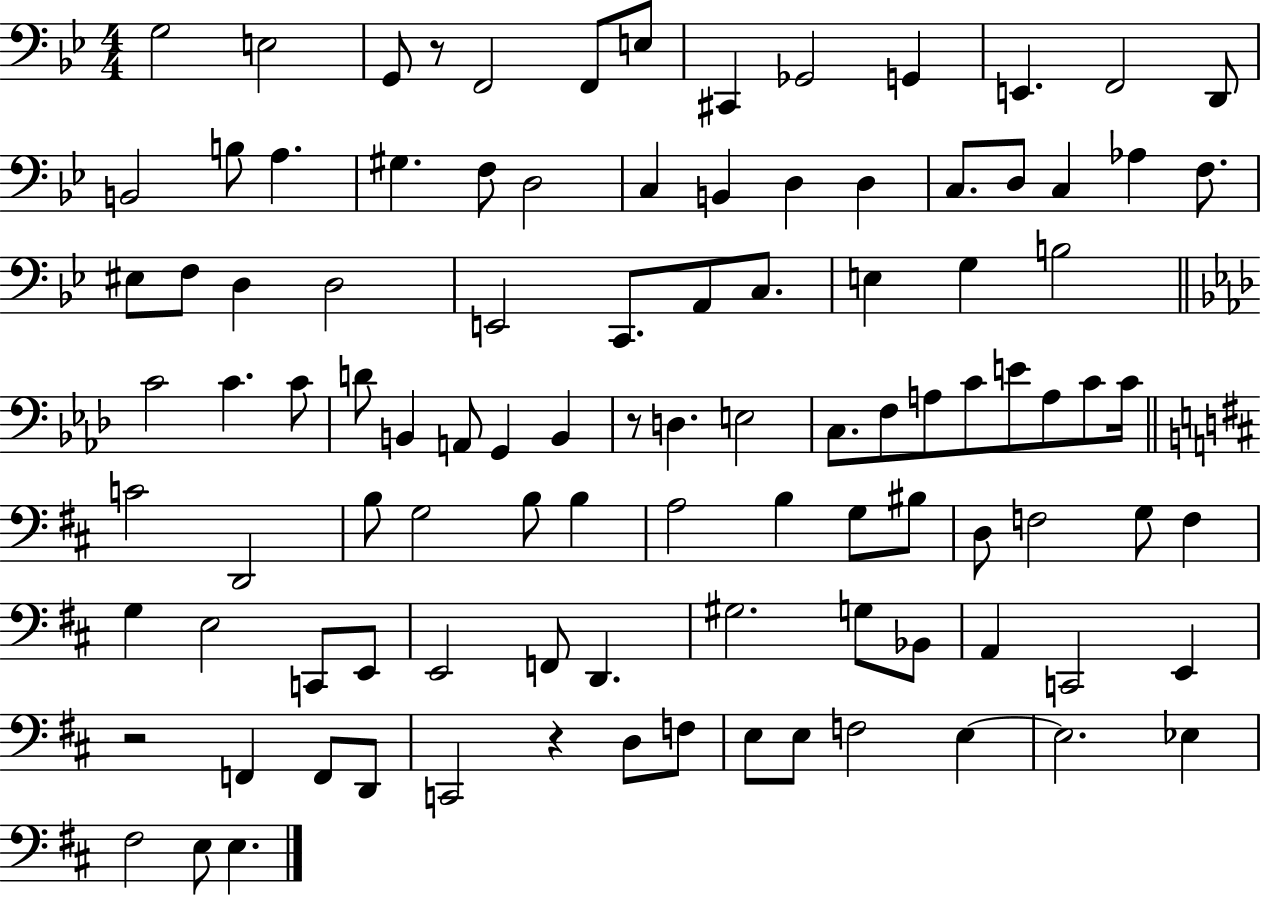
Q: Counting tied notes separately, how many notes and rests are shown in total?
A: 102